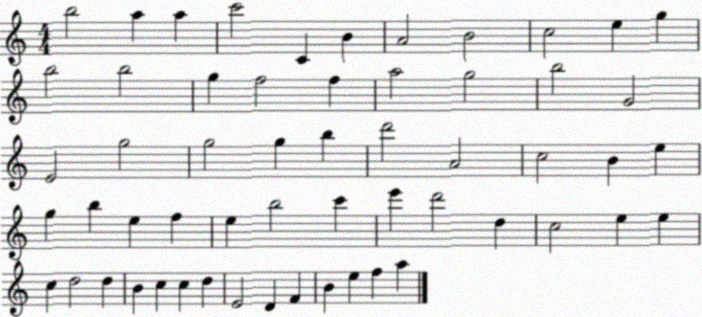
X:1
T:
M:4/4
L:1/8
K:C
b4 a2 a2 | c'4 C2 B2 | A4 B4 | c4 e2 g2 |
b4 b4 | g2 f4 f2 | a4 g4 | b4 G4 |
E4 g4 | g4 g2 b2 | d'4 A4 | c4 B2 e2 |
g2 b2 e2 f2 | e2 b4 c'2 | e'2 d'4 d2 | c4 e2 e2 |
c2 d4 d2 | B2 c2 c2 d2 | E4 D2 F2 | B2 e2 f2 a2 |]